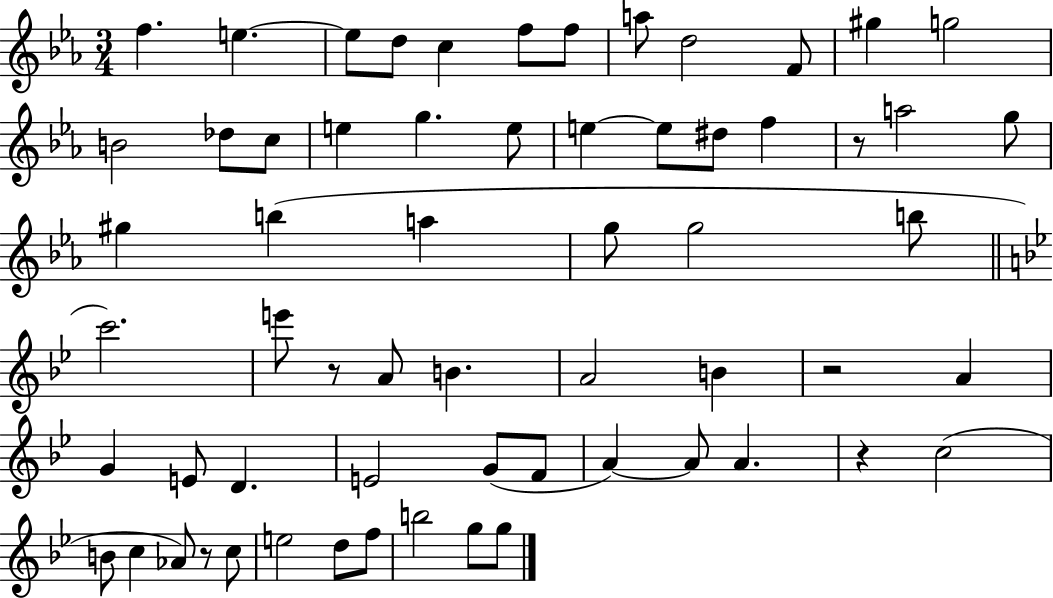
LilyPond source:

{
  \clef treble
  \numericTimeSignature
  \time 3/4
  \key ees \major
  f''4. e''4.~ | e''8 d''8 c''4 f''8 f''8 | a''8 d''2 f'8 | gis''4 g''2 | \break b'2 des''8 c''8 | e''4 g''4. e''8 | e''4~ e''8 dis''8 f''4 | r8 a''2 g''8 | \break gis''4 b''4( a''4 | g''8 g''2 b''8 | \bar "||" \break \key bes \major c'''2.) | e'''8 r8 a'8 b'4. | a'2 b'4 | r2 a'4 | \break g'4 e'8 d'4. | e'2 g'8( f'8 | a'4~) a'8 a'4. | r4 c''2( | \break b'8 c''4 aes'8) r8 c''8 | e''2 d''8 f''8 | b''2 g''8 g''8 | \bar "|."
}